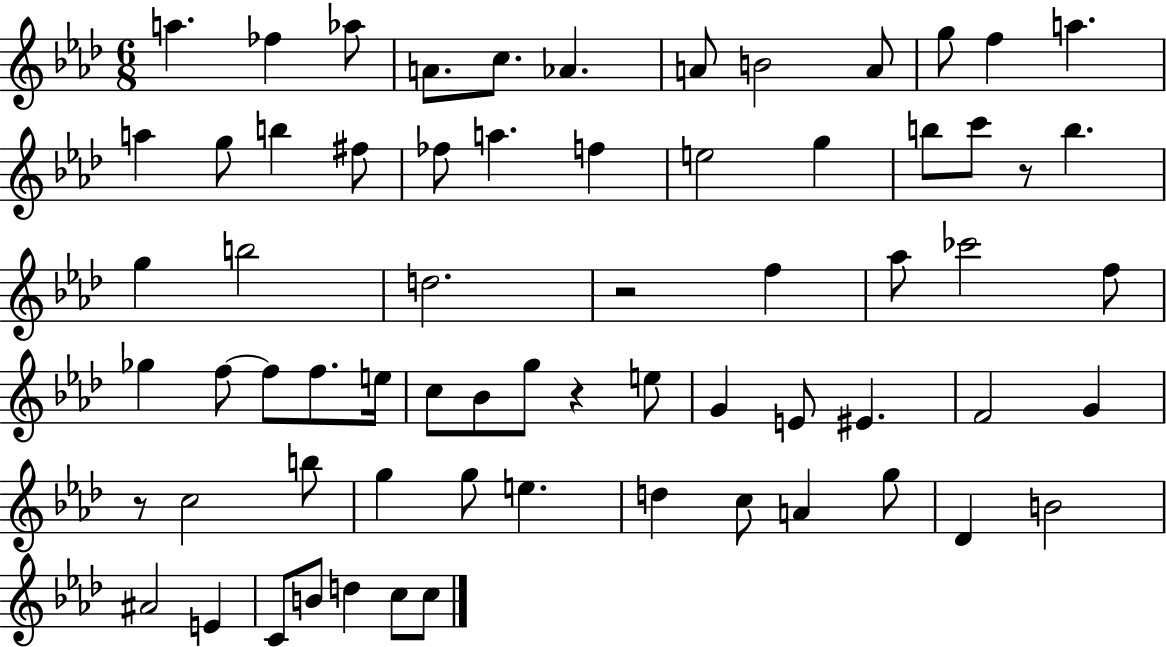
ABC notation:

X:1
T:
M:6/8
L:1/8
K:Ab
=a3 _f2 _a | =A3/2 c3/2 _A3 | =A =B4 =A | g f2 =a3 |
=a2 g =b2 ^f | _f =a3 =f2 | =e4 g2 | =b c' z =b3 |
g2 =b4 | =d6 | z4 f2 | a _c'4 f |
_g2 f- f f3/2 =e/2 | c B g z2 =e | G2 =E ^E3 | F4 G2 |
z c4 =b | g2 g =e3 | =d2 c =A2 g | D2 =B4 |
^A4 =E2 | C =B =d2 c c |]